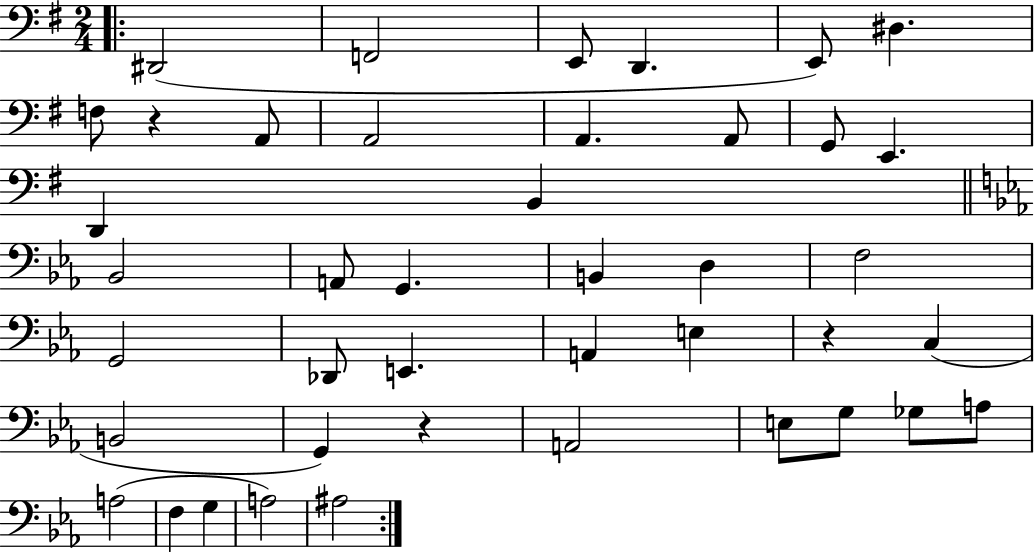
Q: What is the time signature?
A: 2/4